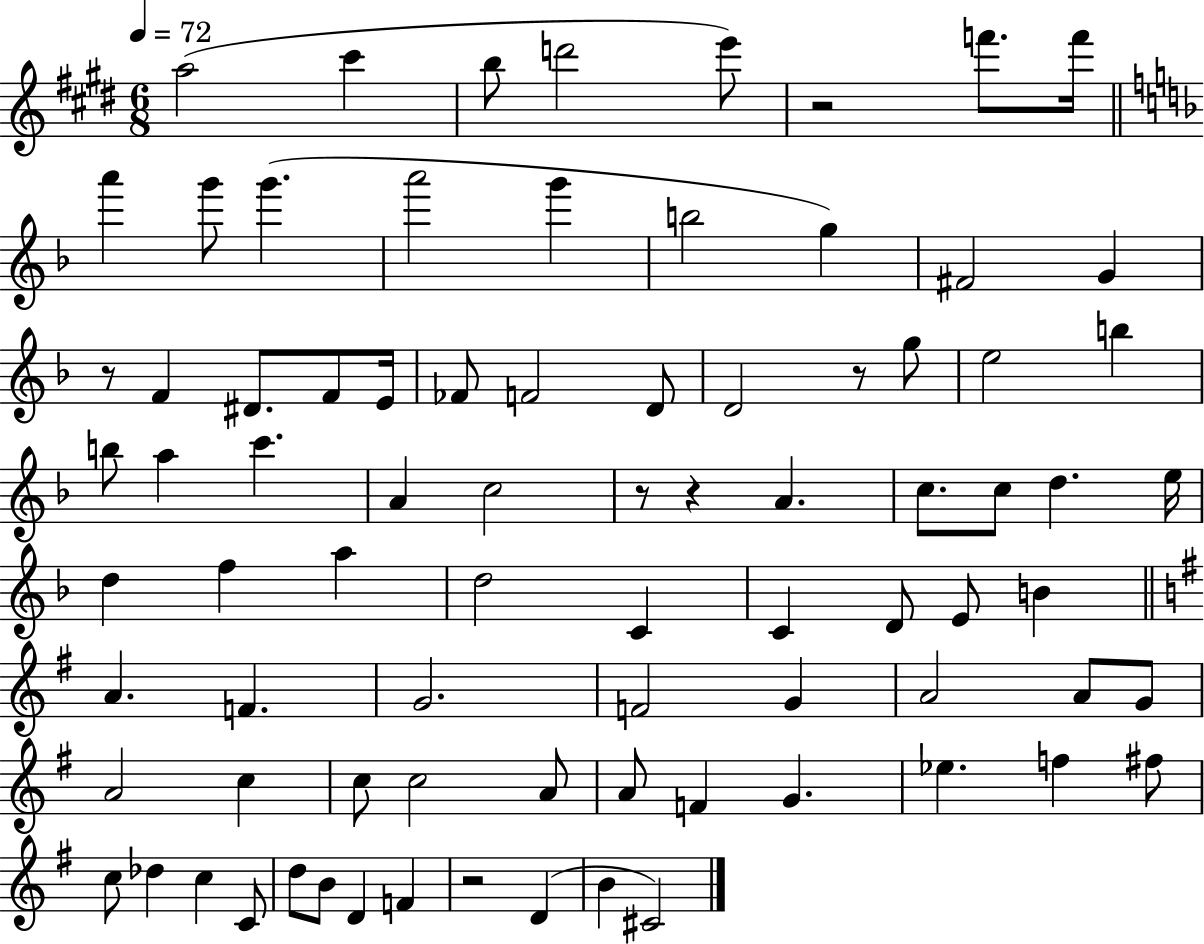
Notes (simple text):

A5/h C#6/q B5/e D6/h E6/e R/h F6/e. F6/s A6/q G6/e G6/q. A6/h G6/q B5/h G5/q F#4/h G4/q R/e F4/q D#4/e. F4/e E4/s Fb4/e F4/h D4/e D4/h R/e G5/e E5/h B5/q B5/e A5/q C6/q. A4/q C5/h R/e R/q A4/q. C5/e. C5/e D5/q. E5/s D5/q F5/q A5/q D5/h C4/q C4/q D4/e E4/e B4/q A4/q. F4/q. G4/h. F4/h G4/q A4/h A4/e G4/e A4/h C5/q C5/e C5/h A4/e A4/e F4/q G4/q. Eb5/q. F5/q F#5/e C5/e Db5/q C5/q C4/e D5/e B4/e D4/q F4/q R/h D4/q B4/q C#4/h